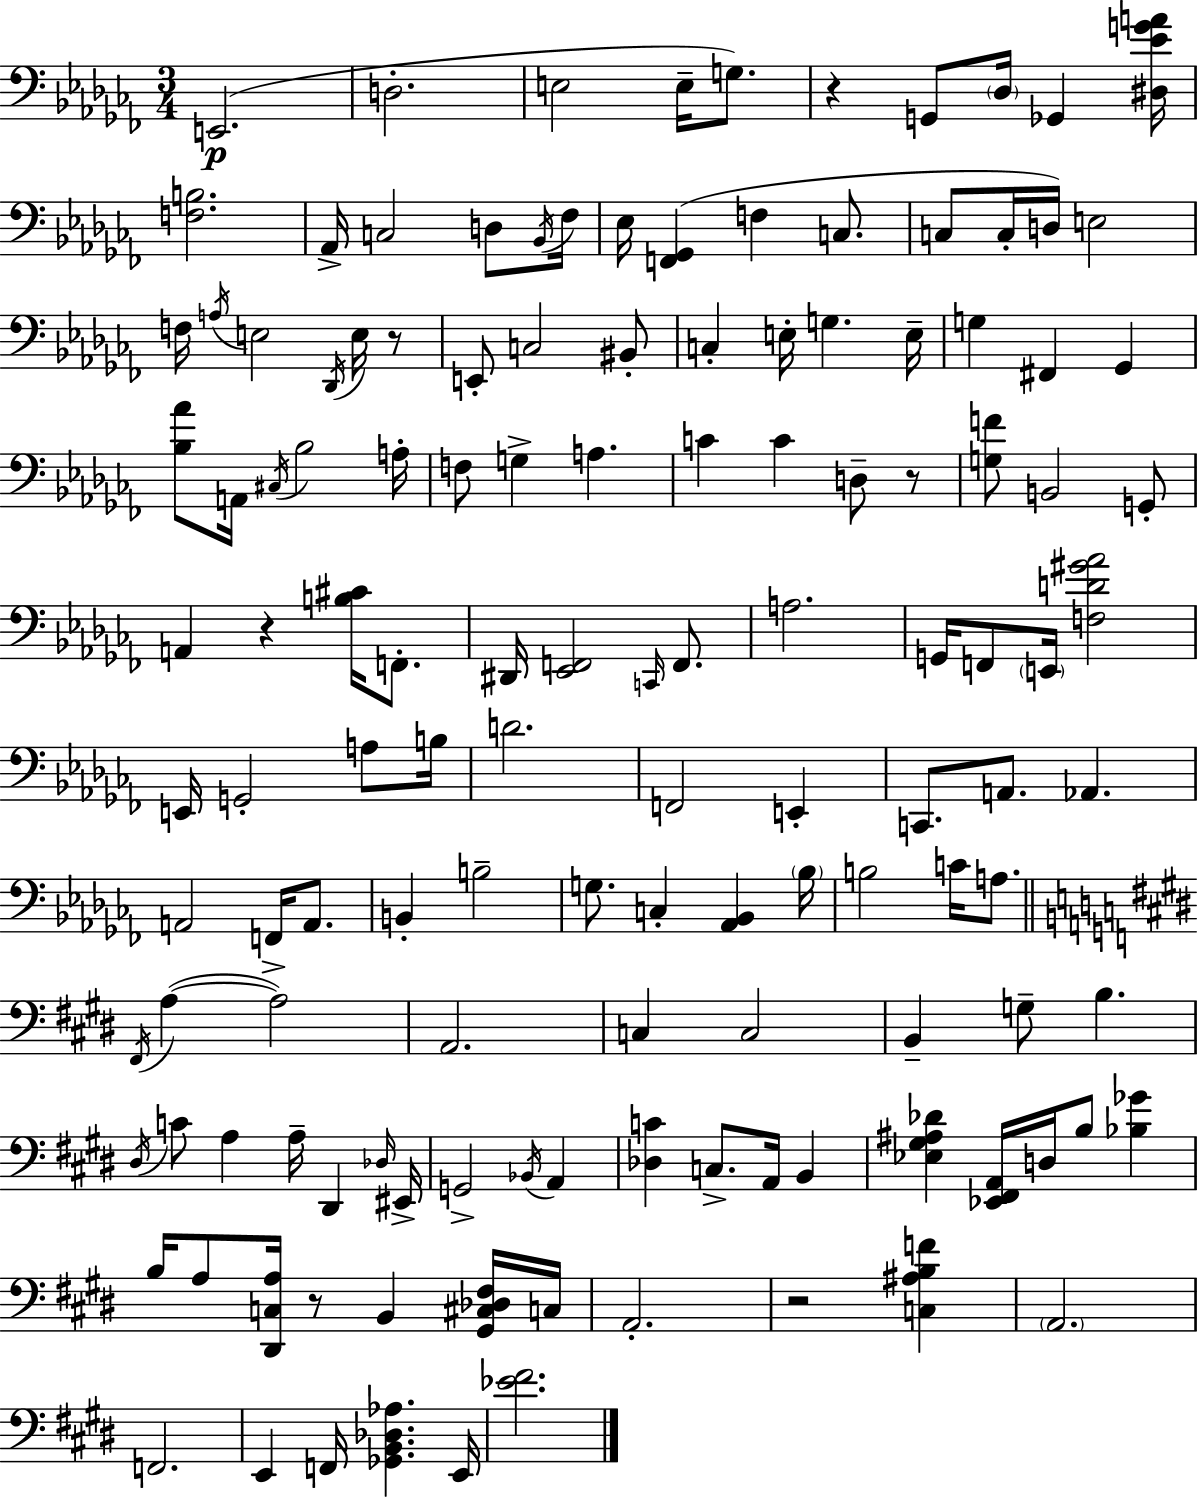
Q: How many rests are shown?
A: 6